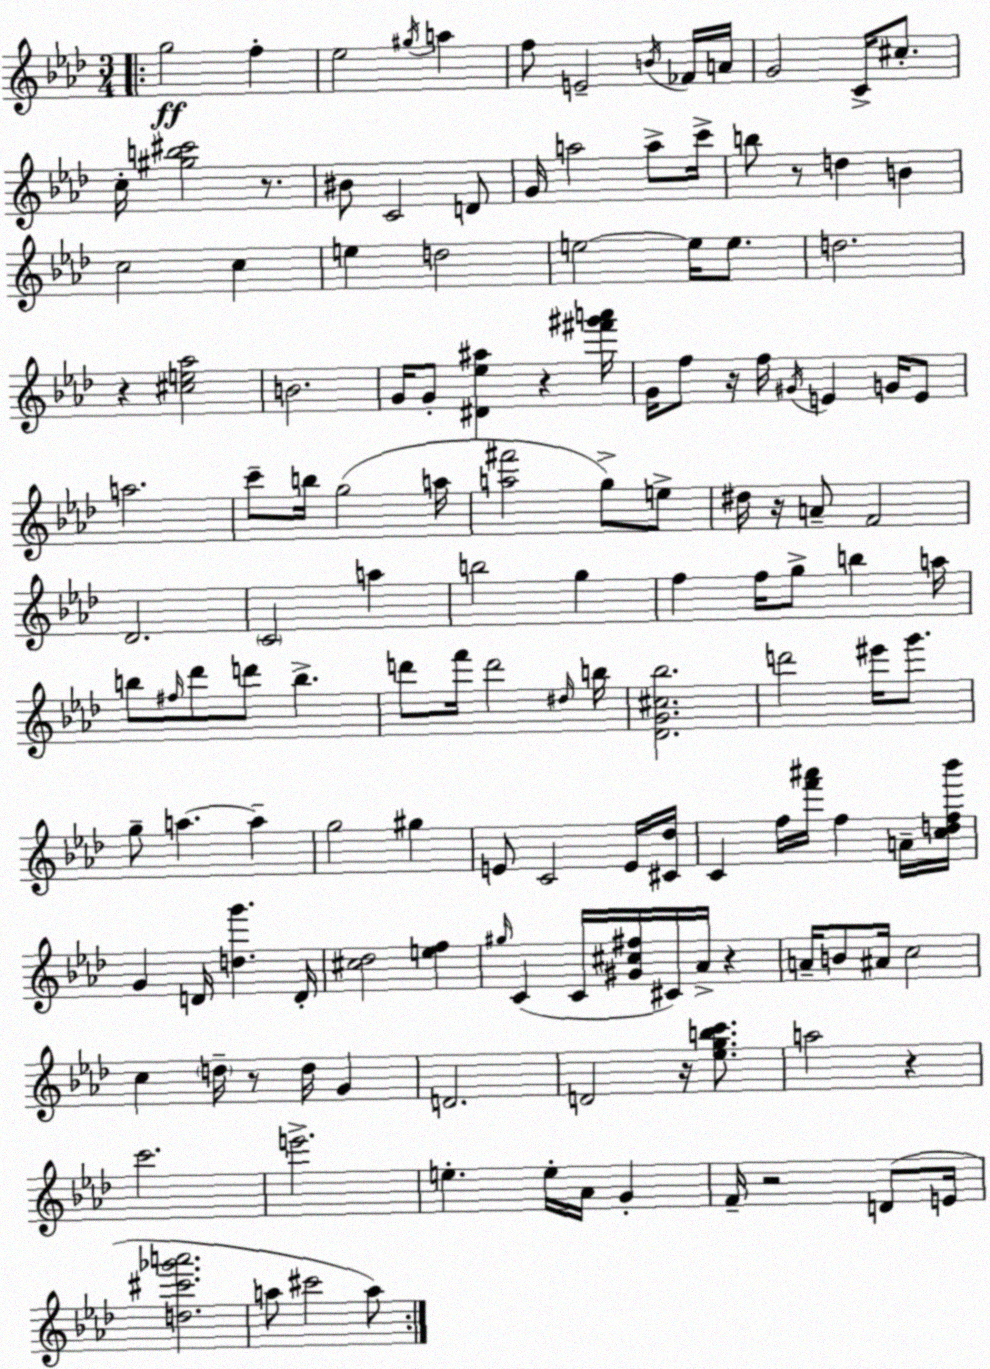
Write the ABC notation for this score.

X:1
T:
M:3/4
L:1/8
K:Ab
|: !ff!g4 .f2 | e4 {/^g/2} =a2 | f !tenuto!=E4 {/=B/2} _F/2 =A/2 | G4 !accent!C/2 .^c3/2 |
.c/2 [^g=b^c']4 z3/2 | ^B C4 =D | G/2 =a4 !accent!=a !accent!c'/2 | =b z =d2 =B2 |
c4 c2 | =e2 =d4 | =e4- =e/2 =e3/2 | =d6 |
z2 [^c=ea]4 | =B6 | G/2 .G [^De^a]2 z2 [^f'^g'=a']/2 | G/2 f z/2 f/2 {/^G/2} =E2 =G/2 =E |
=a6 | !tenuto!c' =b/2 (g4 =a/2 | [=a^f']4 !accent!g) !accent!=e | ^d/2 z/2 !tenuto!=A F4 |
D6 | C4 =a2 | =b4 g2 | f2 f/2 !accent!g =b2 =a/2 |
=b {^f/2} d' =d' !accent!=b3 | =d' f'/2 =d'4 {^d/2} =b/2 | [DG^cb]6 | =d'4 ^e'/2 g'3/2 |
!tenuto!g =a3- !tenuto!=a2 | g4 ^g2 | =E C4 =E/2 [^Cd]/2 | C2 f/2 [f'^a']/2 f2 !tenuto!=A/2 [c=dfb']/2 |
G2 =D/2 [=dg']3 .=D/2 | [^cd]4 [=ef]2 | {^g/2} (C2 C/2 [^G^c^f]/2 ^C/2) !accent!A/2 z2 | !tenuto!=A/2 =B ^A/2 c4 |
c2 !tenuto!=d/2 z =d/2 G2 | =D6 | =D4 z/2 [eg=bc']3/2 | =a4 z2 |
c'6 | !accent!=e'6 | .=e3 .=e/2 A/2 .G2 | !tenuto!F/2 z4 (=D =E/2 |
[=d^c'_g'=a']6 | =a ^c'4 =a) :|